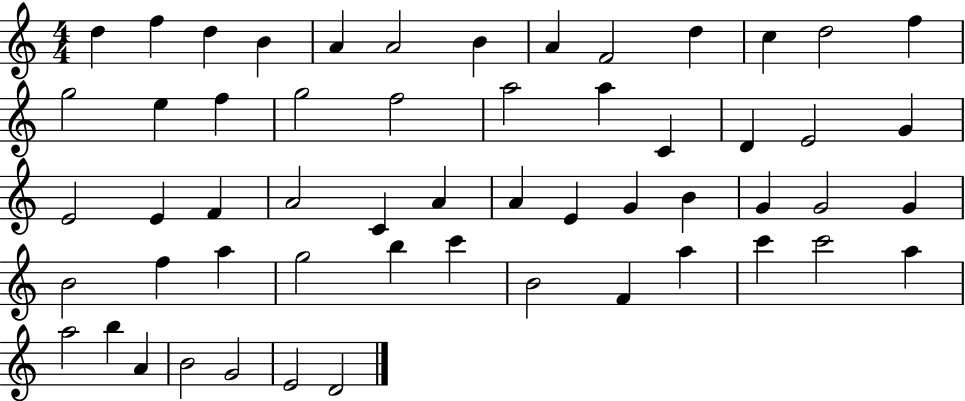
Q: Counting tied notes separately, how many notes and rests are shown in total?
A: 56